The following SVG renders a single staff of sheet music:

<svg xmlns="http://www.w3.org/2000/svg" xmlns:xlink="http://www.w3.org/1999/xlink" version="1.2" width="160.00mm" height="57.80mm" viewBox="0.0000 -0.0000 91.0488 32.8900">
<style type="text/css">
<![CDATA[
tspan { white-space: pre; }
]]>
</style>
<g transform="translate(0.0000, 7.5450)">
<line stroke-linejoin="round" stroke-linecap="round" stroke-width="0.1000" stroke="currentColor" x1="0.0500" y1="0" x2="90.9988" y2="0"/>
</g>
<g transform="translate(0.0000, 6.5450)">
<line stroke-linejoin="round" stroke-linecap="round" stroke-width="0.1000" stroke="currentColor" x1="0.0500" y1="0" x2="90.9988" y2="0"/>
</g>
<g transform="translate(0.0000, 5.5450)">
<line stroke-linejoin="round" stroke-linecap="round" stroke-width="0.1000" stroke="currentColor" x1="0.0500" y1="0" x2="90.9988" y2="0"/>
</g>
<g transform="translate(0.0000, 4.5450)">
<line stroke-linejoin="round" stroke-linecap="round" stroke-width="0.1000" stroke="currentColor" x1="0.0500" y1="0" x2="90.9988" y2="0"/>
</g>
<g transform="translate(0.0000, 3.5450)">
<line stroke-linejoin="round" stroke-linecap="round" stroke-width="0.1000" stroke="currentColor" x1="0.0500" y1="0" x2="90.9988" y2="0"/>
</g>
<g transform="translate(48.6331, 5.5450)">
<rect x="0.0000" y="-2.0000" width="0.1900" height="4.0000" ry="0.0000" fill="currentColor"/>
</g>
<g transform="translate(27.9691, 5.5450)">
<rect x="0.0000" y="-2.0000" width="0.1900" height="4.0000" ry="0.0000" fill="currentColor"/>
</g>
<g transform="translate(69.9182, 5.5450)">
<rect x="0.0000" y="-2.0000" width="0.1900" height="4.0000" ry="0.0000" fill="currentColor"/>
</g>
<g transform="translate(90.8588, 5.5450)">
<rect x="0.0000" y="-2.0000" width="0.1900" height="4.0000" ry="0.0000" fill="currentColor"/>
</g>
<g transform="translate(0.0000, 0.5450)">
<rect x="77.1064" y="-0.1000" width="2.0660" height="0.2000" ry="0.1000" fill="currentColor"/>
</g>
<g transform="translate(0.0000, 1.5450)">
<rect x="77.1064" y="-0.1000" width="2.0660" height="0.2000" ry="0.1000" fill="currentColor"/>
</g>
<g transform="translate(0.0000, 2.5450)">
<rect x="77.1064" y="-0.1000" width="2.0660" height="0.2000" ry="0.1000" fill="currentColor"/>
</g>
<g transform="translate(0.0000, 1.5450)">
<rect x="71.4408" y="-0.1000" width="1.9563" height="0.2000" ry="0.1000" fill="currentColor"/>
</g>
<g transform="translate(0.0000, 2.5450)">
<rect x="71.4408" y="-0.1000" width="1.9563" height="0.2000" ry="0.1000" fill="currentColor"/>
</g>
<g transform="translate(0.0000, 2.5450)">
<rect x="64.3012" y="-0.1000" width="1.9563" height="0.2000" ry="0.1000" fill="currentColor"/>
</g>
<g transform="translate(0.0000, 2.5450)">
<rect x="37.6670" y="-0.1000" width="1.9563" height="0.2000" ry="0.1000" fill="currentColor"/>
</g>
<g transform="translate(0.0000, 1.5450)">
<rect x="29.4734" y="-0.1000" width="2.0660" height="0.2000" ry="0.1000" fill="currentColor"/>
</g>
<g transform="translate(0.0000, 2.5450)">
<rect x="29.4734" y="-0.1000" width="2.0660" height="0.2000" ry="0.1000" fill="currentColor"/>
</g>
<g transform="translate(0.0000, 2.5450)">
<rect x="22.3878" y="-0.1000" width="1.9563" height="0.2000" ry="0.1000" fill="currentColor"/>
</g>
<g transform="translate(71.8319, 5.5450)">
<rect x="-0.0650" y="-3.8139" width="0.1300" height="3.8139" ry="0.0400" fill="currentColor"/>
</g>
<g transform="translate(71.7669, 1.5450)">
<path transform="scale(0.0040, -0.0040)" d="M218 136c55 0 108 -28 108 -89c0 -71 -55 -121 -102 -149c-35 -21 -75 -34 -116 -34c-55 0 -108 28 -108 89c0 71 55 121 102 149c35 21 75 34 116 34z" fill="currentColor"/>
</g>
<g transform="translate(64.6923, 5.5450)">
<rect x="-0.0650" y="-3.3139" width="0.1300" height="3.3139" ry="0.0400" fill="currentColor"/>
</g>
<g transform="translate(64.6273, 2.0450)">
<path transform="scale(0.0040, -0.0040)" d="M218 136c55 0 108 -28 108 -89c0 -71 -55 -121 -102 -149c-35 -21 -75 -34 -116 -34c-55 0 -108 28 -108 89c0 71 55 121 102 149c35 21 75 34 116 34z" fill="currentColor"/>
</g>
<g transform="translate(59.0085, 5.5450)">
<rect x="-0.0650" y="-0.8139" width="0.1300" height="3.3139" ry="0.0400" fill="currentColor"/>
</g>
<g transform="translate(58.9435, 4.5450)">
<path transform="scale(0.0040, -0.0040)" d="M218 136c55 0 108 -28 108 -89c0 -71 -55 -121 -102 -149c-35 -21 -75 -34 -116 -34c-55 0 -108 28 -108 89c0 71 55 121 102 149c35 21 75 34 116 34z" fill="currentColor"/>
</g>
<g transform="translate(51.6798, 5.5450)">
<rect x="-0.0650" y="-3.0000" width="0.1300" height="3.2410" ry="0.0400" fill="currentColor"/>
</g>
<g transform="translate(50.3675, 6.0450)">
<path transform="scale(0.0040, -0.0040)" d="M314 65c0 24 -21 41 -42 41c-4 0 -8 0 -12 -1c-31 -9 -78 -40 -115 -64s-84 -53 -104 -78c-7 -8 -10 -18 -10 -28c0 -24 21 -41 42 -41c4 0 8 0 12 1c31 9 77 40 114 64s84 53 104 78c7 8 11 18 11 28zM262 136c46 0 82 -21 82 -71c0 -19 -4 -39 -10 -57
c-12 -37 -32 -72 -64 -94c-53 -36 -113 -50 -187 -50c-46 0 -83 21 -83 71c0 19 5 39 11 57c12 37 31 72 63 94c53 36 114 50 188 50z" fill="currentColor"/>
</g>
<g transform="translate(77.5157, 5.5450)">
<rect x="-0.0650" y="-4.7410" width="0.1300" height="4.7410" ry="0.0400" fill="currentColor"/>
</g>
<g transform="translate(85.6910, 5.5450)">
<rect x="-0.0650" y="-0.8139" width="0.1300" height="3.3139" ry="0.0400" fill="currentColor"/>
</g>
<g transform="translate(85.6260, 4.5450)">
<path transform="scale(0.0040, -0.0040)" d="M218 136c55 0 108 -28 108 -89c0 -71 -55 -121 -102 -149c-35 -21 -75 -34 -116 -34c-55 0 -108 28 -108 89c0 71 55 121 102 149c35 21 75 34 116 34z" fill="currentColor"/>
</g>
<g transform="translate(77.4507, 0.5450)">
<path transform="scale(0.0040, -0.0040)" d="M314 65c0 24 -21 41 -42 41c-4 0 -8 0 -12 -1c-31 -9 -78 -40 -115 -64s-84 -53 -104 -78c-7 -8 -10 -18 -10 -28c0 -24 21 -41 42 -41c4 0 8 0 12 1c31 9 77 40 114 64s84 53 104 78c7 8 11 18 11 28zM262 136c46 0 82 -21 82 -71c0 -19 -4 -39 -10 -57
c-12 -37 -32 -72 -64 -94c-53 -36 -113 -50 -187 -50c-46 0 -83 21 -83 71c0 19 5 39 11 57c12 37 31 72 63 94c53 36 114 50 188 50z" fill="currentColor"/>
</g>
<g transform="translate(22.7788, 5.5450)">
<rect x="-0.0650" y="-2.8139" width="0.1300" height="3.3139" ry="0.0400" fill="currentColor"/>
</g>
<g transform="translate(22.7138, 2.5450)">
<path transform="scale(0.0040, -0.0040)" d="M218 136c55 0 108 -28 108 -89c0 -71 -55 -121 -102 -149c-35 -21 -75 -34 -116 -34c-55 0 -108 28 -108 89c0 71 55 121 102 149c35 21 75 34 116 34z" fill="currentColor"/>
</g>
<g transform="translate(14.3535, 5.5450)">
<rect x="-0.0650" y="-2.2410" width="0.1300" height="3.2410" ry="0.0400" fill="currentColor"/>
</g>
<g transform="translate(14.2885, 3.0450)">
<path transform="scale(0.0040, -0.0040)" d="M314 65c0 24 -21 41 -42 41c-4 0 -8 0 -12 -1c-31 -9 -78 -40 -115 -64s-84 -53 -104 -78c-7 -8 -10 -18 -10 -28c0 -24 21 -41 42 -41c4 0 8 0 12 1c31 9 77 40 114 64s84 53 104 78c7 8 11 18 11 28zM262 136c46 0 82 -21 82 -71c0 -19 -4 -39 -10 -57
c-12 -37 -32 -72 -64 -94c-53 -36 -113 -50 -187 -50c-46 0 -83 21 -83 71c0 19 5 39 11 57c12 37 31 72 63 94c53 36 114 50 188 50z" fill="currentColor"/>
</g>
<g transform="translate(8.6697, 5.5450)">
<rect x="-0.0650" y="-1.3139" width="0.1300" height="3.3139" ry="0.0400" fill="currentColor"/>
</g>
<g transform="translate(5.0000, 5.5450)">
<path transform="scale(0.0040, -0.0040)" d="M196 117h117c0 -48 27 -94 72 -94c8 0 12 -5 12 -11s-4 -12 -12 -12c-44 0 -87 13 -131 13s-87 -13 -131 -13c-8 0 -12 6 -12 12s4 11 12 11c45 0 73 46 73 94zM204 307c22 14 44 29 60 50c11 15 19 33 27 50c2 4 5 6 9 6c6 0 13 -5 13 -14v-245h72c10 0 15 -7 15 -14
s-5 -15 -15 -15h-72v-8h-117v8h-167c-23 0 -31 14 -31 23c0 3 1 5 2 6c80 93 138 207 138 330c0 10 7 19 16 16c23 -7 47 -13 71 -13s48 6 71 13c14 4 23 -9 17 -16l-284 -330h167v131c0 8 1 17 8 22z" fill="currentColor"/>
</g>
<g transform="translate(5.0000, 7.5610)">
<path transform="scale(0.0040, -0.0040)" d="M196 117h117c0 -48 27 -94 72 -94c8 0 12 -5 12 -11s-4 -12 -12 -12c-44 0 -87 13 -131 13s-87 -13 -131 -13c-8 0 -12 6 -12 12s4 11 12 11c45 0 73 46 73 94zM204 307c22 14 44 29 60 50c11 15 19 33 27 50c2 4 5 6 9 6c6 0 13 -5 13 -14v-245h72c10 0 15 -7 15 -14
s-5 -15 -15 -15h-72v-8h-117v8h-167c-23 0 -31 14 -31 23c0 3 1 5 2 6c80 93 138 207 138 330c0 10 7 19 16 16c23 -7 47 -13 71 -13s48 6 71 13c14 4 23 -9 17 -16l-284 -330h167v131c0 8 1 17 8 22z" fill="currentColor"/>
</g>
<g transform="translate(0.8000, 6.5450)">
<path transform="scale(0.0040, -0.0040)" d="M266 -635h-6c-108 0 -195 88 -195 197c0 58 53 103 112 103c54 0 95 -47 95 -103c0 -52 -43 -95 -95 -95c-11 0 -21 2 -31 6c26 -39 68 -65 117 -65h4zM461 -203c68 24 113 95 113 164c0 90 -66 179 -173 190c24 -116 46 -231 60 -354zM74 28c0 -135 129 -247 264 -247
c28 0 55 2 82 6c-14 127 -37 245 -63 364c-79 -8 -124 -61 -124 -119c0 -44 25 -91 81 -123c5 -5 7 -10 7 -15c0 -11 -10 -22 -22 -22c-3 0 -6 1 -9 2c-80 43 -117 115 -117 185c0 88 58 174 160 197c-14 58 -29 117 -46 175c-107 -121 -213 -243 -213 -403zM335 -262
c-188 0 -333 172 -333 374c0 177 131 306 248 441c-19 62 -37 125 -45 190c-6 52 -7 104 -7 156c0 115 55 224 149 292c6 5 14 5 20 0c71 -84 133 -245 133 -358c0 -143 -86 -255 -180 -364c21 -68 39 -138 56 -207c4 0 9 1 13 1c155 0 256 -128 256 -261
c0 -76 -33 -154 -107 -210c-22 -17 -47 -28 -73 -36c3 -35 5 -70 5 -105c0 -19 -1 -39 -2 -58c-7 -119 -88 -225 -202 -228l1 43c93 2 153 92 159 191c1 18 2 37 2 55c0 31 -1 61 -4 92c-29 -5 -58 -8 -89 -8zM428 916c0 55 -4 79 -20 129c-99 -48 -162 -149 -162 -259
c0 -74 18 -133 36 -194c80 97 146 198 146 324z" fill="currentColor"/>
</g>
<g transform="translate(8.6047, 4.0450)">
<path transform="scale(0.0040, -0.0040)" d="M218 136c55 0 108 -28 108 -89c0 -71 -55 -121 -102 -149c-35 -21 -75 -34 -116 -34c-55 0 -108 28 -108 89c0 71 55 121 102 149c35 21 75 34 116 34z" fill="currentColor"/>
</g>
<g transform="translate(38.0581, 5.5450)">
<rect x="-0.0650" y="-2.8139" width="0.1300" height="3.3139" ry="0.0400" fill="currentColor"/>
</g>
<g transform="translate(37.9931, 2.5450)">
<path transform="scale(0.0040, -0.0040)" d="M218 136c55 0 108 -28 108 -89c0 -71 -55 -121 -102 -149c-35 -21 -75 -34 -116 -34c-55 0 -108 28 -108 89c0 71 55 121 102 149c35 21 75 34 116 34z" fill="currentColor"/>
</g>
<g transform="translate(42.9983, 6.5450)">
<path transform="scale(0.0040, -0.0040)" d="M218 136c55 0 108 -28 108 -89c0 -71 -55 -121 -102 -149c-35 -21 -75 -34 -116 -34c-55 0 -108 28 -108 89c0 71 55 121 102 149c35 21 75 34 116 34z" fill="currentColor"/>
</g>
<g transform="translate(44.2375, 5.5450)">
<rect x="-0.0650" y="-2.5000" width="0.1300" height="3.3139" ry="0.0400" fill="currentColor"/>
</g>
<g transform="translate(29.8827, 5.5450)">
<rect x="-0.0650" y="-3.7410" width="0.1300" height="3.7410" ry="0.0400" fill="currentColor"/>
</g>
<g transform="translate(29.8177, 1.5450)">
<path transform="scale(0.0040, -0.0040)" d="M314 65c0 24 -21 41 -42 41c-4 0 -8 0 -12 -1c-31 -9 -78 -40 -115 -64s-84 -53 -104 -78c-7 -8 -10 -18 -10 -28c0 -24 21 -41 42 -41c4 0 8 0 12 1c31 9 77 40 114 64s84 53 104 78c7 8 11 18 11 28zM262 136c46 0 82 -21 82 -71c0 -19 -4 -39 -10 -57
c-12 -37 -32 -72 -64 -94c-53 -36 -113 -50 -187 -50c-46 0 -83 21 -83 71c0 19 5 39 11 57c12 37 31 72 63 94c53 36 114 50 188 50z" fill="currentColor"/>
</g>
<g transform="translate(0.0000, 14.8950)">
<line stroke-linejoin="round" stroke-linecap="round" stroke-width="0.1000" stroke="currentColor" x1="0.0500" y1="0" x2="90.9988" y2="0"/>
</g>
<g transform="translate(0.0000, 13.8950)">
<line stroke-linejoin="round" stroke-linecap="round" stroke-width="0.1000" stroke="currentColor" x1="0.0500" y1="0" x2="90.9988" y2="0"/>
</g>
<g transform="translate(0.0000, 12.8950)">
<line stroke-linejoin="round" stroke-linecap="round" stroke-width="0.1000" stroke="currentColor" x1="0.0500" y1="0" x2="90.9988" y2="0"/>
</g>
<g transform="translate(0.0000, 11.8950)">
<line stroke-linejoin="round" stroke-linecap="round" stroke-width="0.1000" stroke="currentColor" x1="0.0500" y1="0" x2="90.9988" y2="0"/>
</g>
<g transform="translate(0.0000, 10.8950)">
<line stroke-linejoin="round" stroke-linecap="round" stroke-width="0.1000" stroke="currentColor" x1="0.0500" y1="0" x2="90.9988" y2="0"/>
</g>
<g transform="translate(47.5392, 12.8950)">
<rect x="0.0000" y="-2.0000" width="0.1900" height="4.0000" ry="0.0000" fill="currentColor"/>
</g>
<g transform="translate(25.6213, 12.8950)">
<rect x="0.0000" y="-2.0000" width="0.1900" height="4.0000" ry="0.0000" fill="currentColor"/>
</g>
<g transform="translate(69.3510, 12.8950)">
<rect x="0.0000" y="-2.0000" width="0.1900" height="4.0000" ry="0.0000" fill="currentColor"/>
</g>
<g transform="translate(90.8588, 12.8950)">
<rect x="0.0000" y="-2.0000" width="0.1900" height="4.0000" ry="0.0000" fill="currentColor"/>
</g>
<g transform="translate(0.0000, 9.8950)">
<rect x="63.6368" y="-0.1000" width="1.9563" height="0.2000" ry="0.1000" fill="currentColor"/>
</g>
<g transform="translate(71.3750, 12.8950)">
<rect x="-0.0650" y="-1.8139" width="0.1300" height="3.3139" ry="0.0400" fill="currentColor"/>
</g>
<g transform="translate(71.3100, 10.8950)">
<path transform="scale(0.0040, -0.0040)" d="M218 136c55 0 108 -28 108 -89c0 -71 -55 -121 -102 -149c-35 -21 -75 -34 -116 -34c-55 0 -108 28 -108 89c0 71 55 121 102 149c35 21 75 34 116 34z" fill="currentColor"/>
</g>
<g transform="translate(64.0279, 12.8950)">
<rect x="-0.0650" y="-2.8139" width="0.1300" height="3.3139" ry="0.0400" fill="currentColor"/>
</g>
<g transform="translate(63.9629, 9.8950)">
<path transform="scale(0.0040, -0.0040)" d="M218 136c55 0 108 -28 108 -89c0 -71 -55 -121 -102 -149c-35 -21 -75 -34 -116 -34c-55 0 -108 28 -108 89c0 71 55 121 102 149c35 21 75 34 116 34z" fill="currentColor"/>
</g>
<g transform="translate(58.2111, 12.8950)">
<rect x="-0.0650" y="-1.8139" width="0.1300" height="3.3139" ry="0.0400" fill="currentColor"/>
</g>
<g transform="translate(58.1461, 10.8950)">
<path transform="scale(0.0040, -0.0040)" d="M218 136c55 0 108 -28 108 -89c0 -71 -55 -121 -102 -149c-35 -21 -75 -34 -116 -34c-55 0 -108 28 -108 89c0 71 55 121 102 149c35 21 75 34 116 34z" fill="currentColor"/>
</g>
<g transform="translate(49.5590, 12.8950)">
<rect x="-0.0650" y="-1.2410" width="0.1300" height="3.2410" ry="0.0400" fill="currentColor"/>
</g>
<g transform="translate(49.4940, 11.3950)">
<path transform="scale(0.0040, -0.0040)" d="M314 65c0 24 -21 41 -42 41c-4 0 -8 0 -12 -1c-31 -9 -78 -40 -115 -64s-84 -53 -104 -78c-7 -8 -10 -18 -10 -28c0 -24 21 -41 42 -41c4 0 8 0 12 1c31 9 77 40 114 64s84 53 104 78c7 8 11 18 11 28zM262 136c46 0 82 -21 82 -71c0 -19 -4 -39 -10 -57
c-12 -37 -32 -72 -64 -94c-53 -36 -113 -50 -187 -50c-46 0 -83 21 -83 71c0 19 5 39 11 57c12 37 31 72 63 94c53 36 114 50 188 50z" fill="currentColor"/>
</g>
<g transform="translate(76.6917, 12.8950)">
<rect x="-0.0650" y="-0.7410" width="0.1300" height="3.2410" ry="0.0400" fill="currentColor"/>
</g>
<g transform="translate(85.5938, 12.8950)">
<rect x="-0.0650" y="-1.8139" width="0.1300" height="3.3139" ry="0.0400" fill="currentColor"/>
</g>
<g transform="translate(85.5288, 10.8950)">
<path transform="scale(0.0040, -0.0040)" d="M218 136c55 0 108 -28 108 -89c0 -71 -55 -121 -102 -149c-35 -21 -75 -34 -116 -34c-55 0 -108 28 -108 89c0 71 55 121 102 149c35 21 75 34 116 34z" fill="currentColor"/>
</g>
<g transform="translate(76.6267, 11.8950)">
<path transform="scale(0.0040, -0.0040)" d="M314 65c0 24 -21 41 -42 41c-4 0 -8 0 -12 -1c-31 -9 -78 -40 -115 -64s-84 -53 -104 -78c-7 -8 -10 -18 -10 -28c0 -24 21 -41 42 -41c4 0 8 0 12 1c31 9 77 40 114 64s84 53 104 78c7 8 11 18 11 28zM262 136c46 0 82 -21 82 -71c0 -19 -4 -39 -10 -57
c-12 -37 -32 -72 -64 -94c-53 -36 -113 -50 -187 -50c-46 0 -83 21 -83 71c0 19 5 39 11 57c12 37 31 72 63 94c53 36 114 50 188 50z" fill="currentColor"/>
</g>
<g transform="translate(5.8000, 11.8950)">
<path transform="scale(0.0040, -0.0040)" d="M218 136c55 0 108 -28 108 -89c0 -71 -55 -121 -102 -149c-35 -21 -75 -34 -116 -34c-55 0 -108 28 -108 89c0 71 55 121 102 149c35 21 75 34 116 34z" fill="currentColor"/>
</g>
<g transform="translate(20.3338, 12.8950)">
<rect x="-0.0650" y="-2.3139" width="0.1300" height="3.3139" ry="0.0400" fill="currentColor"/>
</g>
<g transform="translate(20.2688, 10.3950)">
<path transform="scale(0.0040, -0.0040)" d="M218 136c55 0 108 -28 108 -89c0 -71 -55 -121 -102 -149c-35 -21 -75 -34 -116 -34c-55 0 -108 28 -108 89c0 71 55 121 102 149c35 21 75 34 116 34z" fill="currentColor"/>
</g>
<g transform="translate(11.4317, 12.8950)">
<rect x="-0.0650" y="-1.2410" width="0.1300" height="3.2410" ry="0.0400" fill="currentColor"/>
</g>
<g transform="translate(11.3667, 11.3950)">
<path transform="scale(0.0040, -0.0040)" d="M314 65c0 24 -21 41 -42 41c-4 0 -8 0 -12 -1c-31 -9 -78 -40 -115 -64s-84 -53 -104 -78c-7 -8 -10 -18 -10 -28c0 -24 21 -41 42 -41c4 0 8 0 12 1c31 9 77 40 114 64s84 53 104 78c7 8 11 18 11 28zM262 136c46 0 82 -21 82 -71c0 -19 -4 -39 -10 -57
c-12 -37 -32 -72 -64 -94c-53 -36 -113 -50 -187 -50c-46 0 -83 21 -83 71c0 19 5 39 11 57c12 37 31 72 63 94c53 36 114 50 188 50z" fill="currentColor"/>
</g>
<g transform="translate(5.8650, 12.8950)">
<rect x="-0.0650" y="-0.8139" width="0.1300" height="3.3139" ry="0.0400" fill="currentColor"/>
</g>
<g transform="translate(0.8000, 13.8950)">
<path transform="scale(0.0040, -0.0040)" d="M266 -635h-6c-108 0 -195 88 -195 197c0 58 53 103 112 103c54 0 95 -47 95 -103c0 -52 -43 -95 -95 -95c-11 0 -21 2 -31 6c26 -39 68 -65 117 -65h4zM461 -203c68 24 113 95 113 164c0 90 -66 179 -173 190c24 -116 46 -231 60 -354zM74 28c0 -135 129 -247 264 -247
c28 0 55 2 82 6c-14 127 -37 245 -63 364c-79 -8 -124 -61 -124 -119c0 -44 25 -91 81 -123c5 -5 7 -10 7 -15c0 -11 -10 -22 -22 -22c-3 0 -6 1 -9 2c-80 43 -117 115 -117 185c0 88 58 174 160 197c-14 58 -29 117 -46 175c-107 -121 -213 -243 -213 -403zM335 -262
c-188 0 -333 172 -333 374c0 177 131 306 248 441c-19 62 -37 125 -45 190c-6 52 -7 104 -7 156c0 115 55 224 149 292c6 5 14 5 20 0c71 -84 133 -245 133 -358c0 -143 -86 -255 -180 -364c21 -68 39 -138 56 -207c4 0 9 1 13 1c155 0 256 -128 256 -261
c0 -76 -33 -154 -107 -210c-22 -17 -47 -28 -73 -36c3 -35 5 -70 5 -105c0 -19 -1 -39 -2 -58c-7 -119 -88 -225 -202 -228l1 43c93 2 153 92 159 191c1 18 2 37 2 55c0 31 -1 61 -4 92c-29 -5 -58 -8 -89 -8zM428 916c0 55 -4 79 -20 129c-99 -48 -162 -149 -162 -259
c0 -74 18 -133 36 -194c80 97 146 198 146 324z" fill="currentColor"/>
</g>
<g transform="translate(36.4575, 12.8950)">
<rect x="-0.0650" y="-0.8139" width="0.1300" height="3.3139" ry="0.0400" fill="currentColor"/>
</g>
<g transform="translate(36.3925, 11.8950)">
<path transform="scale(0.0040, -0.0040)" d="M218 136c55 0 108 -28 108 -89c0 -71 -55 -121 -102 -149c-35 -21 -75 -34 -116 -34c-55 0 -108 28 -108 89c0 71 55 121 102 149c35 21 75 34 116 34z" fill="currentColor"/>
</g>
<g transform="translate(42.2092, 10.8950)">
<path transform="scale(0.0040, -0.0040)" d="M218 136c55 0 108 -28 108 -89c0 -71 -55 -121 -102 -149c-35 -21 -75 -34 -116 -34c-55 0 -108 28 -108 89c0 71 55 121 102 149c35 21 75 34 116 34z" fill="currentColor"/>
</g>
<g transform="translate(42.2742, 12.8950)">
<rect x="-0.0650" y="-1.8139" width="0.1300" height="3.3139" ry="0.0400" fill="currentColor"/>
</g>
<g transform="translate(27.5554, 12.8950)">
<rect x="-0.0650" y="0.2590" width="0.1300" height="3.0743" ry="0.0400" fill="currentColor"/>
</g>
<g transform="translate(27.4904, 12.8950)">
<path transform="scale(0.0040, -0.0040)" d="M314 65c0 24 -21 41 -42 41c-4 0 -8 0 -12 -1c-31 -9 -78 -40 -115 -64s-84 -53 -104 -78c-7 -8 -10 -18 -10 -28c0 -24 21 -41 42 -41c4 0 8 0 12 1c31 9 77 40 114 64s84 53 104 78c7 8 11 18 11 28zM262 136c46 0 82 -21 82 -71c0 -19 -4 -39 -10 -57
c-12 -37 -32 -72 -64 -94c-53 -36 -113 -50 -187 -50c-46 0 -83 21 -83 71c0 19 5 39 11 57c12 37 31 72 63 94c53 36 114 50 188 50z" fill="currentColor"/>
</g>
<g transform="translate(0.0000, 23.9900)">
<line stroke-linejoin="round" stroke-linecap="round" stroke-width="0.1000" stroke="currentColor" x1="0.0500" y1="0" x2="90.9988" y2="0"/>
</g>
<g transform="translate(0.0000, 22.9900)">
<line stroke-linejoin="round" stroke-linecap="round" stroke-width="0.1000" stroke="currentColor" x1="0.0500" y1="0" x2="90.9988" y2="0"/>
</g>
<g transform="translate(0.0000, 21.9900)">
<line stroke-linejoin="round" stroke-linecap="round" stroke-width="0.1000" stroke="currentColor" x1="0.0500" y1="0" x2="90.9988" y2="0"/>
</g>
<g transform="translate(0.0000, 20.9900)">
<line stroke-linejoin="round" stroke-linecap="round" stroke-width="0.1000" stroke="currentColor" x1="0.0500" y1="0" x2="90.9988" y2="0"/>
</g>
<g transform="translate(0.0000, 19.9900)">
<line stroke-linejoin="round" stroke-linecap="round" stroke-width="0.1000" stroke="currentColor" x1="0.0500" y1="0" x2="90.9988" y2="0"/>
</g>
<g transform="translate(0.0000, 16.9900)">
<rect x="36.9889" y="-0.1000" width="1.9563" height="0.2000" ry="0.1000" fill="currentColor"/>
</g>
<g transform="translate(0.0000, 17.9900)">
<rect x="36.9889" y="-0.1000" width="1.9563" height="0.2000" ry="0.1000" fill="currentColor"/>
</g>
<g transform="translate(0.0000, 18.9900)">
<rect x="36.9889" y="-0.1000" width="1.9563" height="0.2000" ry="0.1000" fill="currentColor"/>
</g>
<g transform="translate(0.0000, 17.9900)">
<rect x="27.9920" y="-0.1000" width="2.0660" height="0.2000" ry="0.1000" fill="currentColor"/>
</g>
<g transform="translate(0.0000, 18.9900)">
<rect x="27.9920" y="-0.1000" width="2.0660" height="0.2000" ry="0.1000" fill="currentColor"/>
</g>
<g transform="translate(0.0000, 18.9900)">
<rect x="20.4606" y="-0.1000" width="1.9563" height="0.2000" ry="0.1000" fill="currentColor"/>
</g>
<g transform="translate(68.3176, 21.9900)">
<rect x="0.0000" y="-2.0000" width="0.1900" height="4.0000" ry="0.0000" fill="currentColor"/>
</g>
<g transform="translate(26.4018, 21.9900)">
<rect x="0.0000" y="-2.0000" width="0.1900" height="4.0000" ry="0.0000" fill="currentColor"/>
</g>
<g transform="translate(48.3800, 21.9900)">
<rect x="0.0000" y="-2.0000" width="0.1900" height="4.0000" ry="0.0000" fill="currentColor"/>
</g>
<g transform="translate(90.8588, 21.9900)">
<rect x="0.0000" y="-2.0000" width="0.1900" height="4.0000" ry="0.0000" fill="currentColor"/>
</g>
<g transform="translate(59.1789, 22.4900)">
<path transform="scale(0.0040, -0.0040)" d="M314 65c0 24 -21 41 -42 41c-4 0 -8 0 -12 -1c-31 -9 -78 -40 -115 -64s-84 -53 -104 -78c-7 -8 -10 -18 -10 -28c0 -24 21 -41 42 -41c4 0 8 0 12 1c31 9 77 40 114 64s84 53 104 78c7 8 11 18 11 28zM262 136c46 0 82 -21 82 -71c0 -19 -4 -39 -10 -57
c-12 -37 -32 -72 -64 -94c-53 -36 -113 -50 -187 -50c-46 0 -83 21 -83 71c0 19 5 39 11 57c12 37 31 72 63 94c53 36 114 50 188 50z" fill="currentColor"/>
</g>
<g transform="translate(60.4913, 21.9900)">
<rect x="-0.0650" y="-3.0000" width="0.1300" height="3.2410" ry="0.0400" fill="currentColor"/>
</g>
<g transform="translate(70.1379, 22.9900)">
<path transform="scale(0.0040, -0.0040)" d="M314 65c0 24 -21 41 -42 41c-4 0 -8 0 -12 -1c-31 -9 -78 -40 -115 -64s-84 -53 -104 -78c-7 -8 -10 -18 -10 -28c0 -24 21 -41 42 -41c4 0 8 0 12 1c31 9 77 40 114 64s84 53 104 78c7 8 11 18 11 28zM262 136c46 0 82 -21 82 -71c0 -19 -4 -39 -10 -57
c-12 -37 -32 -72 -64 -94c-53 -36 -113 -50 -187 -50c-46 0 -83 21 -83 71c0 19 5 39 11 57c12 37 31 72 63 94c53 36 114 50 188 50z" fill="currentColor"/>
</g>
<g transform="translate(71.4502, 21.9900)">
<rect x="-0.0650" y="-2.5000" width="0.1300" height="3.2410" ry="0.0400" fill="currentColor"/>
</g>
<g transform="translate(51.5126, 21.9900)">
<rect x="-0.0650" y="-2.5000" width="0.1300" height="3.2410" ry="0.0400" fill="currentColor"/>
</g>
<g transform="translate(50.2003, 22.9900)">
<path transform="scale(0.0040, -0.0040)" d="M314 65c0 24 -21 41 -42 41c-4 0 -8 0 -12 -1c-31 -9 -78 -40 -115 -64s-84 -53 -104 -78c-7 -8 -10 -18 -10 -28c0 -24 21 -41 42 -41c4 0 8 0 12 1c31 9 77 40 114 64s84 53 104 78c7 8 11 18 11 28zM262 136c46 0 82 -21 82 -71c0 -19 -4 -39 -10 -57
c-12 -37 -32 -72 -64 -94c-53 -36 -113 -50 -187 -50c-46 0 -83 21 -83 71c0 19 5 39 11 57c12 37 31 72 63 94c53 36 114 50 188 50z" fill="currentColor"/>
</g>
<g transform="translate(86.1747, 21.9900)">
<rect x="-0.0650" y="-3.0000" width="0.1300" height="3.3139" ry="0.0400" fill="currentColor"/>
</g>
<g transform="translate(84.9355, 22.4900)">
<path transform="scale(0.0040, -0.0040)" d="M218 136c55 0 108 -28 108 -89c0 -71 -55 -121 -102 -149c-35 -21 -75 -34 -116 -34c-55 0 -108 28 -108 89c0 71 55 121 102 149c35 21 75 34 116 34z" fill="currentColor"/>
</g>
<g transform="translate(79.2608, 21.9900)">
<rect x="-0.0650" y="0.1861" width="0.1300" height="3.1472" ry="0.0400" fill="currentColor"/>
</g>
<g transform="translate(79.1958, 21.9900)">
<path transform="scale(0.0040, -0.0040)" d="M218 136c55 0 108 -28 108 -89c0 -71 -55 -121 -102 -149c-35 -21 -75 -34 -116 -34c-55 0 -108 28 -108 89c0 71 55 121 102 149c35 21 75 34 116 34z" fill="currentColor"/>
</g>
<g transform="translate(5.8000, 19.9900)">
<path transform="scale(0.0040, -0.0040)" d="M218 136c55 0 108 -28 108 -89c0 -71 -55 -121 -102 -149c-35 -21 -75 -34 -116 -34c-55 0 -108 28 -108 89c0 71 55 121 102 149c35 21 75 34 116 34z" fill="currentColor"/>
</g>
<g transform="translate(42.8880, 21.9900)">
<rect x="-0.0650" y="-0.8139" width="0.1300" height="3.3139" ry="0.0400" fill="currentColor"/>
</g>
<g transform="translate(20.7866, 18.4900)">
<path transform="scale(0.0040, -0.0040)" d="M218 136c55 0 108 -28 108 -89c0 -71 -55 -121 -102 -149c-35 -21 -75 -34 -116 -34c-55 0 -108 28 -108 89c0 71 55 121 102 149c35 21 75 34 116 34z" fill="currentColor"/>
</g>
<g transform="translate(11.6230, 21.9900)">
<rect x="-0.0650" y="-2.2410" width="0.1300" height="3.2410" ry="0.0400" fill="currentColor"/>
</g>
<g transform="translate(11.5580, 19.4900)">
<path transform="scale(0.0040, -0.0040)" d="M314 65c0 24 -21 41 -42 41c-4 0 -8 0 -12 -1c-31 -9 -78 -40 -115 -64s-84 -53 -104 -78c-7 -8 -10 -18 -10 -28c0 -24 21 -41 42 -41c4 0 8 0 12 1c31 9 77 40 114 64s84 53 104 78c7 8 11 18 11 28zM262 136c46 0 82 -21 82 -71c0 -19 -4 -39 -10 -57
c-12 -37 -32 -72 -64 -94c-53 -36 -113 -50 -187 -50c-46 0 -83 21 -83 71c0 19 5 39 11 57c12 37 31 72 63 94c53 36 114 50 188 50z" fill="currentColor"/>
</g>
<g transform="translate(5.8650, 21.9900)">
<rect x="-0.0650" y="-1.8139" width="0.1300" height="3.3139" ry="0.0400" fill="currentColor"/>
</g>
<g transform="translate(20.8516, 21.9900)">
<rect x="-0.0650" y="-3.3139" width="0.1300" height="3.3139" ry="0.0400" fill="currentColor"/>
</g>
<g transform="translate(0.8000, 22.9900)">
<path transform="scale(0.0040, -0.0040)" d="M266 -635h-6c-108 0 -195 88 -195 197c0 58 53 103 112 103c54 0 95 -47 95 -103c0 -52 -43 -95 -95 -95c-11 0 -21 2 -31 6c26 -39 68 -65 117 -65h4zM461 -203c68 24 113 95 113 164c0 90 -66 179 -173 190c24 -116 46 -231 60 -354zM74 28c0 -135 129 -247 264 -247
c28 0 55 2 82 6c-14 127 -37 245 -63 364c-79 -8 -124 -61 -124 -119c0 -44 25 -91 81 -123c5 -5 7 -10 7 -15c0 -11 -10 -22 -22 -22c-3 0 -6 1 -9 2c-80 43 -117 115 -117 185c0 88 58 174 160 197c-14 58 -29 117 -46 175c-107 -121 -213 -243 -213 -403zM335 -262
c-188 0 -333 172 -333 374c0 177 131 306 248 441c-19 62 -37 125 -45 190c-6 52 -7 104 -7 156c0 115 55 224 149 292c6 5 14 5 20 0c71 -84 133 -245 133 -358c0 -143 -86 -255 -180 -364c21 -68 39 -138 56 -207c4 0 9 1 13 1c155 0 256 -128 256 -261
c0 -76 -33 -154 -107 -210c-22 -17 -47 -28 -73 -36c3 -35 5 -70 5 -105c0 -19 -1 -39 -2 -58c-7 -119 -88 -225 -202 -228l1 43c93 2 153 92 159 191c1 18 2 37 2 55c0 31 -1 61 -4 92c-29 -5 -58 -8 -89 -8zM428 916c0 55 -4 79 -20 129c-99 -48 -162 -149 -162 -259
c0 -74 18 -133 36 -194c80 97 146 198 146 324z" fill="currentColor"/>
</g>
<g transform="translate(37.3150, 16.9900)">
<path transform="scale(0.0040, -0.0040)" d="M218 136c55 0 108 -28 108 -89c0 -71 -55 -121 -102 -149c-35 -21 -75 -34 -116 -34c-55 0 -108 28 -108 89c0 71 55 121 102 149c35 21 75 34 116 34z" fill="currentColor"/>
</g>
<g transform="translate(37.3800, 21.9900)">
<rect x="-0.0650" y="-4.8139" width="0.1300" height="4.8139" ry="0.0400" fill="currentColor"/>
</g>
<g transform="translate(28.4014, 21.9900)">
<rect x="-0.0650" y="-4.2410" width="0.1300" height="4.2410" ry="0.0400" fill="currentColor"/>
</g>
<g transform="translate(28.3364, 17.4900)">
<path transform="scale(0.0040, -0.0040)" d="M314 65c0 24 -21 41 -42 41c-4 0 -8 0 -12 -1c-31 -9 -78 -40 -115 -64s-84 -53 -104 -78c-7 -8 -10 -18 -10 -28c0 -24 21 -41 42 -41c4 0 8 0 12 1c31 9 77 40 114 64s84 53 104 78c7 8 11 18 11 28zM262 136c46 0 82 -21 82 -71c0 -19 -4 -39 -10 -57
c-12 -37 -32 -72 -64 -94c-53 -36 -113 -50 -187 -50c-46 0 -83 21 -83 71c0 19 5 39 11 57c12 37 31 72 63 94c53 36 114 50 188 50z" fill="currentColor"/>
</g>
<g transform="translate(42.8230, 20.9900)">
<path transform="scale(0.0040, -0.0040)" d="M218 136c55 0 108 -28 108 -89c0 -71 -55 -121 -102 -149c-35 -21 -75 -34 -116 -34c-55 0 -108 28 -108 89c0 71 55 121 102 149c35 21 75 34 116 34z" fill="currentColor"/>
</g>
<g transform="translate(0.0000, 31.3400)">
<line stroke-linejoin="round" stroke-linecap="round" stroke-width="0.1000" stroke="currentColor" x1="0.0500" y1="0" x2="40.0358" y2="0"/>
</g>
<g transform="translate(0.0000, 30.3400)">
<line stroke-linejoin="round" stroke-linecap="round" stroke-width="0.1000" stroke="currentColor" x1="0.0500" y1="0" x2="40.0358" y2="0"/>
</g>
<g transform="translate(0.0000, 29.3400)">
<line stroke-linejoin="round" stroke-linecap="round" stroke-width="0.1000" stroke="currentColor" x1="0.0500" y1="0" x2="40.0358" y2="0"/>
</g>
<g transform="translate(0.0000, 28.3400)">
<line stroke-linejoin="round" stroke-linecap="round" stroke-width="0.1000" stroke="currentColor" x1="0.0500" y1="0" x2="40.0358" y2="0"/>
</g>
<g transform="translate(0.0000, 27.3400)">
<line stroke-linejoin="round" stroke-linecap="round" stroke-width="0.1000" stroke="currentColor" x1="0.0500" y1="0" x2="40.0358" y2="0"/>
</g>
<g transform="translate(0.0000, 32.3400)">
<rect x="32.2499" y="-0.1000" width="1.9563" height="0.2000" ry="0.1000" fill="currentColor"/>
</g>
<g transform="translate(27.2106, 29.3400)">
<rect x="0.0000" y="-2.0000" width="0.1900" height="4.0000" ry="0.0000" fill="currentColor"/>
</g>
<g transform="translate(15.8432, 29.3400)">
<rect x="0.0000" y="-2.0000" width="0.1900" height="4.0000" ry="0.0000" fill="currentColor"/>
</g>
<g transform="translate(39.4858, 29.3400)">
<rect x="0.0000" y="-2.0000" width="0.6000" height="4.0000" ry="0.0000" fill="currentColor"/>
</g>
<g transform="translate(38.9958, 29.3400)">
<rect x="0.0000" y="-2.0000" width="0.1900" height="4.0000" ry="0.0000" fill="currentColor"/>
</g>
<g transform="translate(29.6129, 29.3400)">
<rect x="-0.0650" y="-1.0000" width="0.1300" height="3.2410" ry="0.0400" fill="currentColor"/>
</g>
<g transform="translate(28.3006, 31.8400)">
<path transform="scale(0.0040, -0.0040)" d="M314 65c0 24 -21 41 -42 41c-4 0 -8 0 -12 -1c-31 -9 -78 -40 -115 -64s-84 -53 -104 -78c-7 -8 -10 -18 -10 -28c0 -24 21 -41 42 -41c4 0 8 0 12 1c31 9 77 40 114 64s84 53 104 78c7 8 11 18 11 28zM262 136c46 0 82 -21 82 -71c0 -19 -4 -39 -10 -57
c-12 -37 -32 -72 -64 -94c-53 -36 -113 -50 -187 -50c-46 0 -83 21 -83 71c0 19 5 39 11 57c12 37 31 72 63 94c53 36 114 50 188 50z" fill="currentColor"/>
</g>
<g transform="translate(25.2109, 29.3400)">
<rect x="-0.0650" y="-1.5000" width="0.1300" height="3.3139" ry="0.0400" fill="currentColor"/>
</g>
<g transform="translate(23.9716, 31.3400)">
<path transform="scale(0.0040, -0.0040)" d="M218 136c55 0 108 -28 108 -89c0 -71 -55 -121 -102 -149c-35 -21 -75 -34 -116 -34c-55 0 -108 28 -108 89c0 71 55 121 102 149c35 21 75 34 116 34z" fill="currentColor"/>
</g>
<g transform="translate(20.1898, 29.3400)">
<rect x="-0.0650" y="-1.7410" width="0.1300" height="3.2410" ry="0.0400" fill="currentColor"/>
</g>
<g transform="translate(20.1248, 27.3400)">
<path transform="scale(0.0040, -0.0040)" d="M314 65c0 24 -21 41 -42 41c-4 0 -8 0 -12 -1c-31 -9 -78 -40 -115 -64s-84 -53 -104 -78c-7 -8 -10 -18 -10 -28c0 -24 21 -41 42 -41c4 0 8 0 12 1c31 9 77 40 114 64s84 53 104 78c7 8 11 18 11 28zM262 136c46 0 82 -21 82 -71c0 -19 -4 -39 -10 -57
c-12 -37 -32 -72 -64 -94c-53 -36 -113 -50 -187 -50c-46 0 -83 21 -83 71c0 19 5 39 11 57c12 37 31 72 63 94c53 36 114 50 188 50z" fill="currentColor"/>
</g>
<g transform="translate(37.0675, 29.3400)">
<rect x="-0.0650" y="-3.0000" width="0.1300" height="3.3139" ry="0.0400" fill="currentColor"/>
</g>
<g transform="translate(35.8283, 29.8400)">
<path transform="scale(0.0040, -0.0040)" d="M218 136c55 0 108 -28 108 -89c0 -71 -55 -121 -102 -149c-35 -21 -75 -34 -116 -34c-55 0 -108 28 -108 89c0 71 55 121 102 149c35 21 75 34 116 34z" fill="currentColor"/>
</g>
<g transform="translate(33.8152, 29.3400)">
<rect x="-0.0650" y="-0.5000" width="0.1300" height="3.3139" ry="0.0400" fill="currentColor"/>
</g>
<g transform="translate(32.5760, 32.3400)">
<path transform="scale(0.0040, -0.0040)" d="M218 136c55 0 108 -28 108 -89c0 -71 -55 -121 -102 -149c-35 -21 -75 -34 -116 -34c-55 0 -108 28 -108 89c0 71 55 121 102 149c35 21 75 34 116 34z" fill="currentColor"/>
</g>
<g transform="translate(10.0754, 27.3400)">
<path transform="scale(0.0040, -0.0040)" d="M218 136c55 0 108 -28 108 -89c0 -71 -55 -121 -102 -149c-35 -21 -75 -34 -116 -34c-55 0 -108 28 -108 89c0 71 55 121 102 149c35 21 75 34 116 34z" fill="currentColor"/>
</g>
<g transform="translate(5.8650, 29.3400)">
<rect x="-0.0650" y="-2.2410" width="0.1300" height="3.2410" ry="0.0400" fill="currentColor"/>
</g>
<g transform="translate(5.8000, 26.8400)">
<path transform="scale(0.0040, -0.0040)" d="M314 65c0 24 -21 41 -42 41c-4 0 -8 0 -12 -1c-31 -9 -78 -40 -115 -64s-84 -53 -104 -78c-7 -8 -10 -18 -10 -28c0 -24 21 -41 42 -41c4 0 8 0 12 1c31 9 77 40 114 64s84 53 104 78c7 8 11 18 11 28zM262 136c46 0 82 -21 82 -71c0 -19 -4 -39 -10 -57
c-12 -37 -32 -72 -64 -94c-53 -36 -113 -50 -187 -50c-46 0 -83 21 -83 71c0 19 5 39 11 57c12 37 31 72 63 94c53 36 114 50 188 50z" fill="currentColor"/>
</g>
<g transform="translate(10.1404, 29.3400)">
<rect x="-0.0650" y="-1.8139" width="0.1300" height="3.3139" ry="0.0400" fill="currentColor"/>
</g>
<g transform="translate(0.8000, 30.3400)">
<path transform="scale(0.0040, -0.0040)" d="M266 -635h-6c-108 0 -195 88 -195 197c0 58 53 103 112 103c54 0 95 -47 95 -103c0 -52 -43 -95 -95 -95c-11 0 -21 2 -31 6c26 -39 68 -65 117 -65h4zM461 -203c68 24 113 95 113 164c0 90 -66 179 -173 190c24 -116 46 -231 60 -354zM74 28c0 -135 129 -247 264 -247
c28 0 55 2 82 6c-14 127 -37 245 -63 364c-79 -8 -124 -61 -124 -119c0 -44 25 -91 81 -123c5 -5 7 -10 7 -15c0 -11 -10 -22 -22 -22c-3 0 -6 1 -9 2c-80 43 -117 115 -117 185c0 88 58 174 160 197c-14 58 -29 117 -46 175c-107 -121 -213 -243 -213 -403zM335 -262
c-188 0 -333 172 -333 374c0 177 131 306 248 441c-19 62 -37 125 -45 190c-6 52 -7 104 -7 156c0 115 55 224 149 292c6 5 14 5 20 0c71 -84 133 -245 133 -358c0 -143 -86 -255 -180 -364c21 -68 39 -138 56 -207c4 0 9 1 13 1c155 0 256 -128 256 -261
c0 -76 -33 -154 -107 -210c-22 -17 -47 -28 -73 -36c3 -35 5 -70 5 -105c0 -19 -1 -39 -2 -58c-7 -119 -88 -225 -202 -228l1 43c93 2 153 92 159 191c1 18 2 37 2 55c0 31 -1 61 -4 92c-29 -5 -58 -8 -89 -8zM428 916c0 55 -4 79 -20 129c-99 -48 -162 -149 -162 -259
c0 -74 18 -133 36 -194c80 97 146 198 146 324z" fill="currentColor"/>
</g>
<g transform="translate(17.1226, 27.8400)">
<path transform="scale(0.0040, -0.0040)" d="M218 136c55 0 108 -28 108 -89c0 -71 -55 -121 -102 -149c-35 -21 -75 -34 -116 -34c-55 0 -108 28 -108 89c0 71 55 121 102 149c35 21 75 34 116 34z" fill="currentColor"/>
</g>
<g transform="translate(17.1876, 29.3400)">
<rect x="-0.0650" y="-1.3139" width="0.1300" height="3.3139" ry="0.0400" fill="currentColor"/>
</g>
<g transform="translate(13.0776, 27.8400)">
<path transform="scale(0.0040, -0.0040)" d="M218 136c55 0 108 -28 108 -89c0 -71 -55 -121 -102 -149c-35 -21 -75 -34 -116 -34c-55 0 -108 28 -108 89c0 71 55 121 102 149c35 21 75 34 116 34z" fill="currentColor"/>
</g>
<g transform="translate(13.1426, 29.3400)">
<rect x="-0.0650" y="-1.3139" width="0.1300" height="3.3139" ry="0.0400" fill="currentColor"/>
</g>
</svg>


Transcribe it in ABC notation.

X:1
T:
M:4/4
L:1/8
K:C
e2 g4 a2 | c'4 a2 G2 | A4 d2 b2 | c'2 e'4 d2 |
d2 e4 g2 | B4 d2 f2 | e4 f2 a2 | f2 d4 f2 |
f2 g4 b2 | d'4 e'2 d2 | G4 A4 | G4 B2 A2 |
g4 f2 e2 | e2 f4 E2 | D4 C2 A2 |]